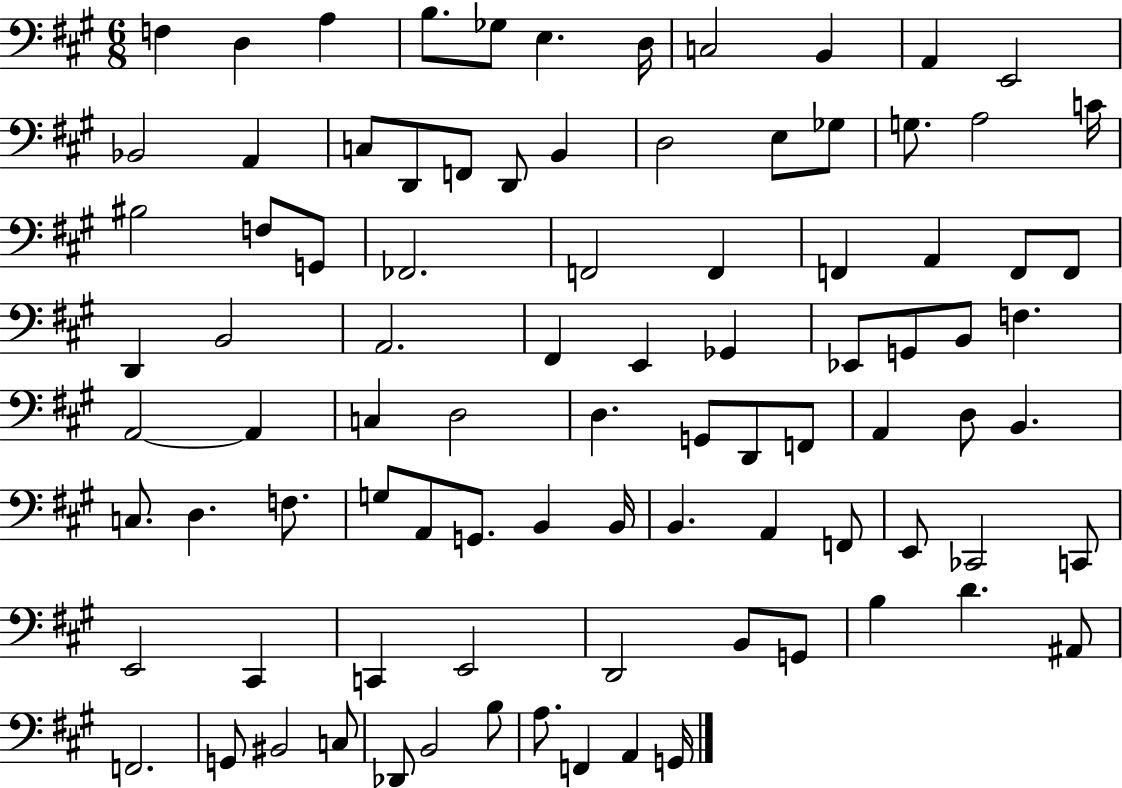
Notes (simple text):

F3/q D3/q A3/q B3/e. Gb3/e E3/q. D3/s C3/h B2/q A2/q E2/h Bb2/h A2/q C3/e D2/e F2/e D2/e B2/q D3/h E3/e Gb3/e G3/e. A3/h C4/s B#3/h F3/e G2/e Fb2/h. F2/h F2/q F2/q A2/q F2/e F2/e D2/q B2/h A2/h. F#2/q E2/q Gb2/q Eb2/e G2/e B2/e F3/q. A2/h A2/q C3/q D3/h D3/q. G2/e D2/e F2/e A2/q D3/e B2/q. C3/e. D3/q. F3/e. G3/e A2/e G2/e. B2/q B2/s B2/q. A2/q F2/e E2/e Cb2/h C2/e E2/h C#2/q C2/q E2/h D2/h B2/e G2/e B3/q D4/q. A#2/e F2/h. G2/e B#2/h C3/e Db2/e B2/h B3/e A3/e. F2/q A2/q G2/s